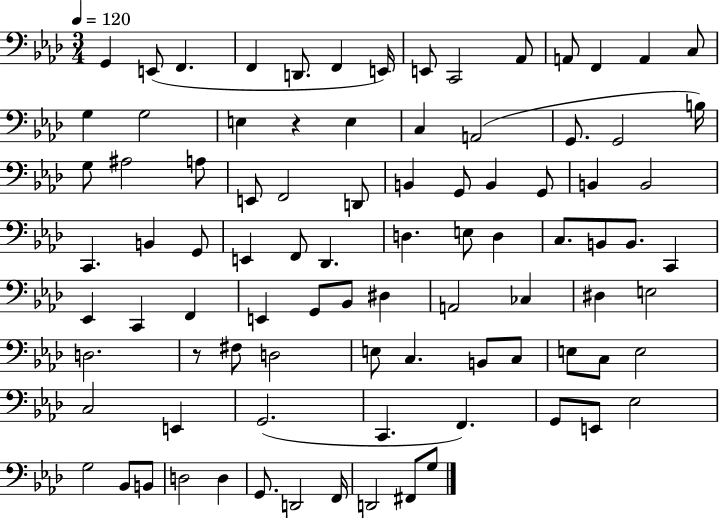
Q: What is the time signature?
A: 3/4